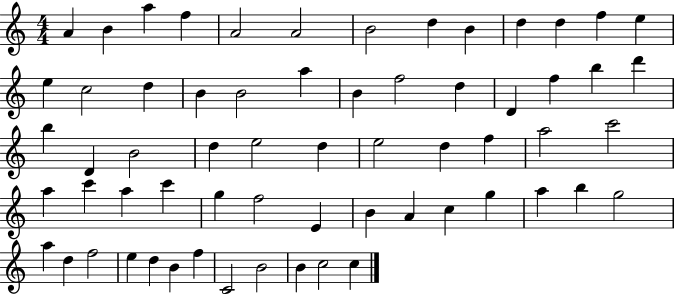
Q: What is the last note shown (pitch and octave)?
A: C5